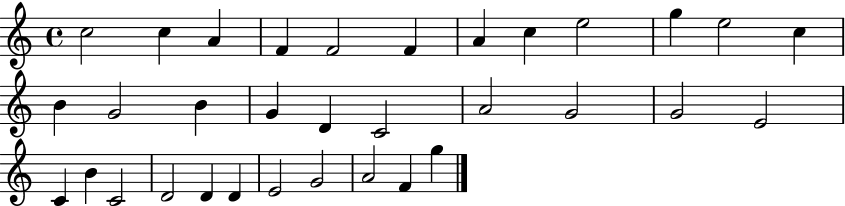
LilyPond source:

{
  \clef treble
  \time 4/4
  \defaultTimeSignature
  \key c \major
  c''2 c''4 a'4 | f'4 f'2 f'4 | a'4 c''4 e''2 | g''4 e''2 c''4 | \break b'4 g'2 b'4 | g'4 d'4 c'2 | a'2 g'2 | g'2 e'2 | \break c'4 b'4 c'2 | d'2 d'4 d'4 | e'2 g'2 | a'2 f'4 g''4 | \break \bar "|."
}